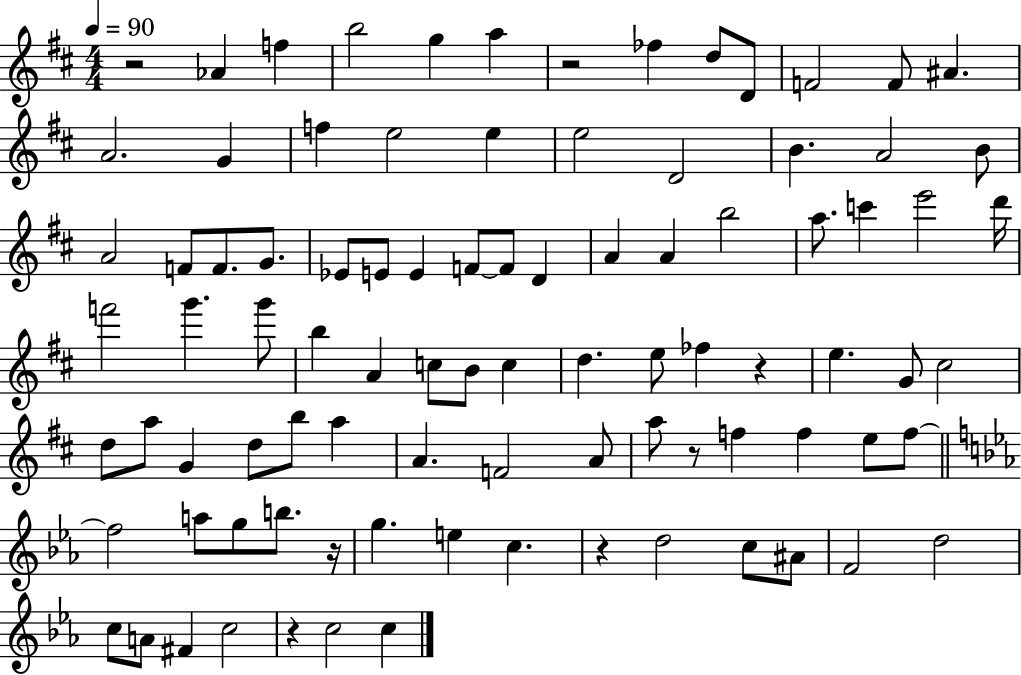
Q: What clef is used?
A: treble